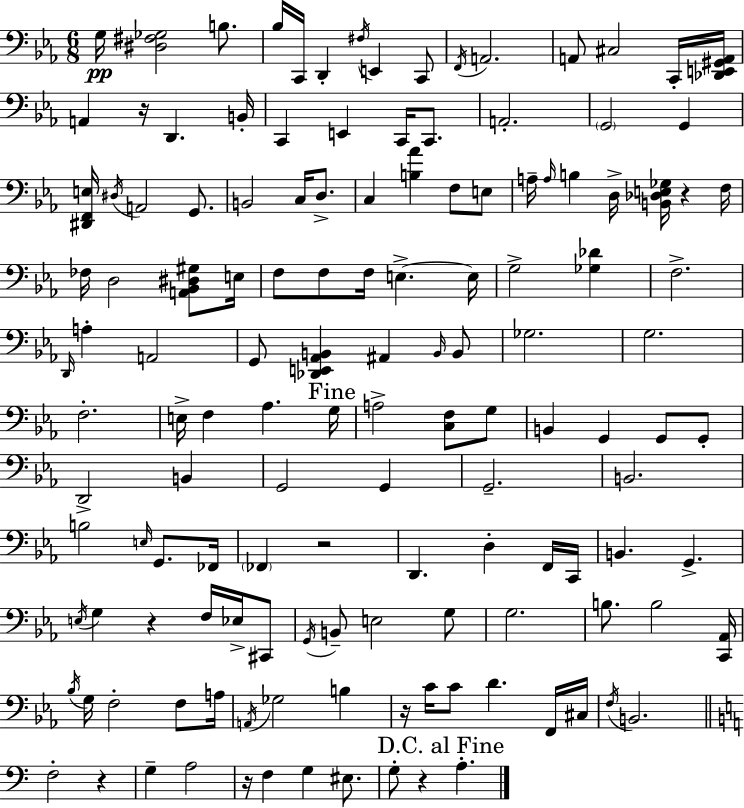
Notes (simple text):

G3/s [D#3,F#3,Gb3]/h B3/e. Bb3/s C2/s D2/q {F#3/s} E2/q C2/e {F2/s} A2/h. A2/e C#3/h C2/s [Db2,E2,G#2,A2]/s A2/q R/s D2/q. B2/s C2/q E2/q C2/s C2/e. A2/h. G2/h G2/q [D#2,F2,E3]/s {D#3/s} A2/h G2/e. B2/h C3/s D3/e. C3/q [B3,Ab4]/q F3/e E3/e A3/s {A3/s} B3/q D3/s [B2,Db3,E3,Gb3]/s R/q F3/s Fb3/s D3/h [A2,Bb2,D#3,G#3]/e E3/s F3/e F3/e F3/s E3/q. E3/s G3/h [Gb3,Db4]/q F3/h. {D2/s} A3/q A2/h G2/e [Db2,E2,Ab2,B2]/q A#2/q {B2/s} B2/e Gb3/h. G3/h. F3/h. E3/s F3/q Ab3/q. G3/s A3/h [C3,F3]/e G3/e B2/q G2/q G2/e G2/e D2/h B2/q G2/h G2/q G2/h. B2/h. B3/h {E3/s} G2/e. Fb2/s Fb2/q R/h D2/q. D3/q F2/s C2/s B2/q. G2/q. {E3/s} G3/q R/q F3/s Eb3/s C#2/e {G2/s} B2/e E3/h G3/e G3/h. B3/e. B3/h [C2,Ab2]/s {Bb3/s} G3/s F3/h F3/e A3/s {A2/s} Gb3/h B3/q R/s C4/s C4/e D4/q. F2/s C#3/s {F3/s} B2/h. F3/h R/q G3/q A3/h R/s F3/q G3/q E#3/e. G3/e R/q A3/q.